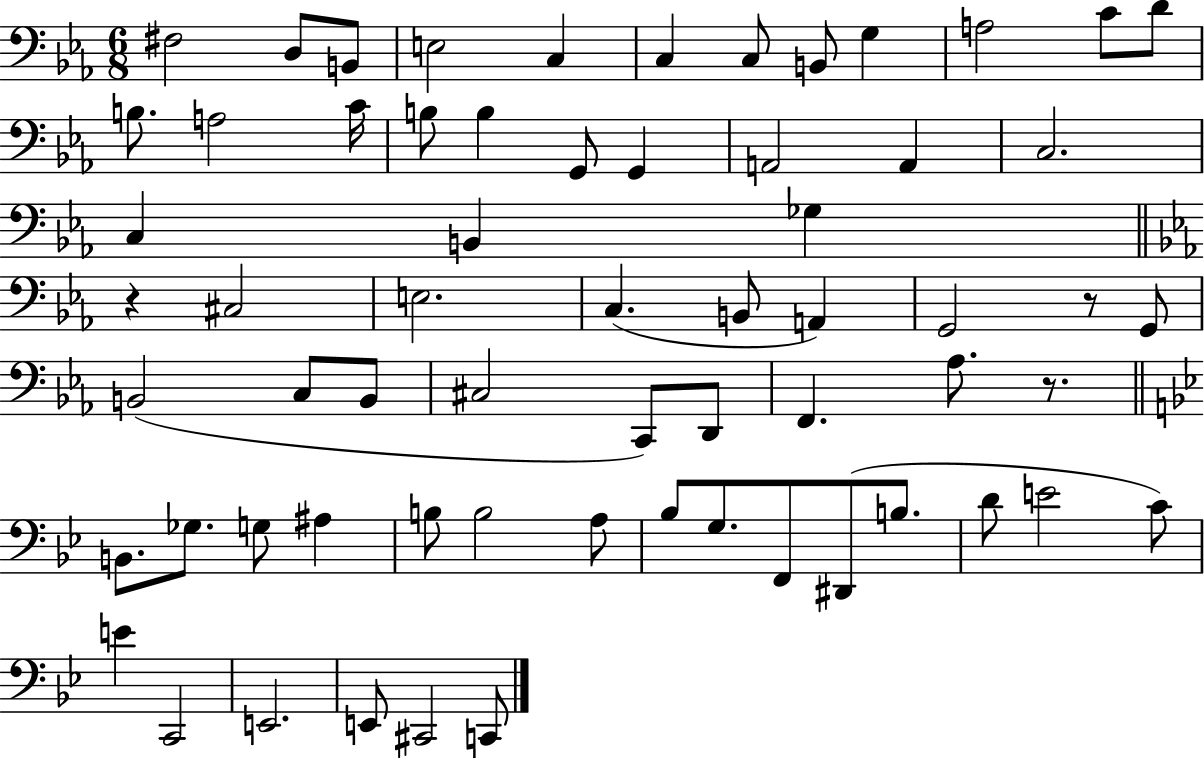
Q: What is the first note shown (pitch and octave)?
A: F#3